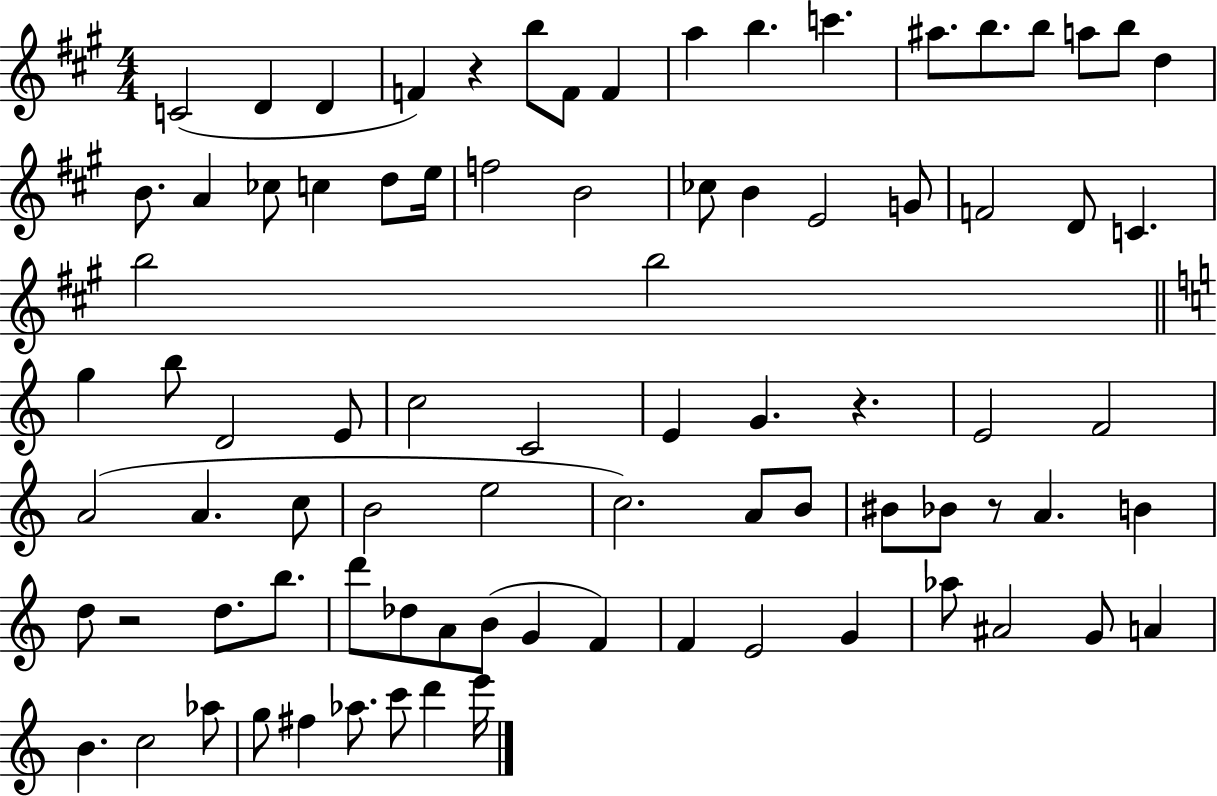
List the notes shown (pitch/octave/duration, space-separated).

C4/h D4/q D4/q F4/q R/q B5/e F4/e F4/q A5/q B5/q. C6/q. A#5/e. B5/e. B5/e A5/e B5/e D5/q B4/e. A4/q Cb5/e C5/q D5/e E5/s F5/h B4/h Cb5/e B4/q E4/h G4/e F4/h D4/e C4/q. B5/h B5/h G5/q B5/e D4/h E4/e C5/h C4/h E4/q G4/q. R/q. E4/h F4/h A4/h A4/q. C5/e B4/h E5/h C5/h. A4/e B4/e B#4/e Bb4/e R/e A4/q. B4/q D5/e R/h D5/e. B5/e. D6/e Db5/e A4/e B4/e G4/q F4/q F4/q E4/h G4/q Ab5/e A#4/h G4/e A4/q B4/q. C5/h Ab5/e G5/e F#5/q Ab5/e. C6/e D6/q E6/s